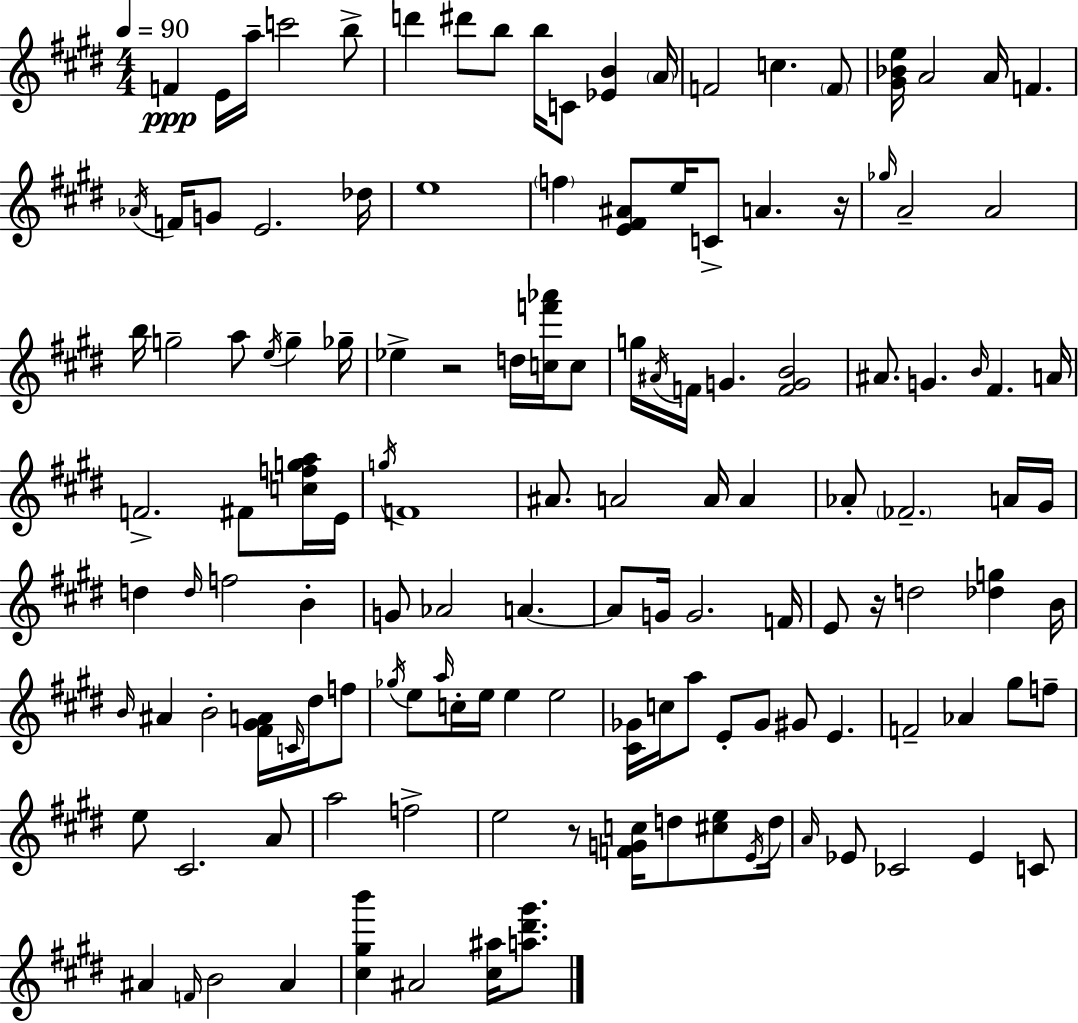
{
  \clef treble
  \numericTimeSignature
  \time 4/4
  \key e \major
  \tempo 4 = 90
  f'4\ppp e'16 a''16-- c'''2 b''8-> | d'''4 dis'''8 b''8 b''16 c'8 <ees' b'>4 \parenthesize a'16 | f'2 c''4. \parenthesize f'8 | <gis' bes' e''>16 a'2 a'16 f'4. | \break \acciaccatura { aes'16 } f'16 g'8 e'2. des''16 | e''1 | \parenthesize f''4 <e' fis' ais'>8 e''16 c'8-> a'4. r16 | \grace { ges''16 } a'2-- a'2 | \break b''16 g''2-- a''8 \acciaccatura { e''16 } g''4-- ges''16-- | ees''4-> r2 d''16 <c'' f''' aes'''>16 c''8 | g''16 \acciaccatura { ais'16 } f'16 g'4. <f' g' b'>2 | ais'8. g'4. \grace { b'16 } fis'4. a'16 | \break f'2.-> fis'8 <c'' f'' g'' a''>16 e'16 | \acciaccatura { g''16 } f'1 | ais'8. a'2 a'16 a'4 | aes'8-. \parenthesize fes'2.-- a'16 gis'16 | \break d''4 \grace { d''16 } f''2 b'4-. | g'8 aes'2 a'4.~ | a'8 g'16 g'2. f'16 | e'8 r16 d''2 <des'' g''>4 b'16 | \break \grace { b'16 } ais'4 b'2-. <fis' gis' a'>16 \grace { c'16 } dis''16 f''8 | \acciaccatura { ges''16 } e''8 \grace { a''16 } c''16-. e''16 e''4 e''2 | <cis' ges'>16 c''16 a''8 e'8-. ges'8 gis'8 e'4. | f'2-- aes'4 gis''8 f''8-- | \break e''8 cis'2. a'8 | a''2 f''2-> | e''2 r8 <f' g' c''>16 d''8 <cis'' e''>8 \acciaccatura { e'16 } d''16 | \grace { a'16 } ees'8 ces'2 ees'4 c'8 | \break ais'4 \grace { f'16 } b'2 ais'4 | <cis'' gis'' b'''>4 ais'2 <cis'' ais''>16 <a'' dis''' gis'''>8. | \bar "|."
}